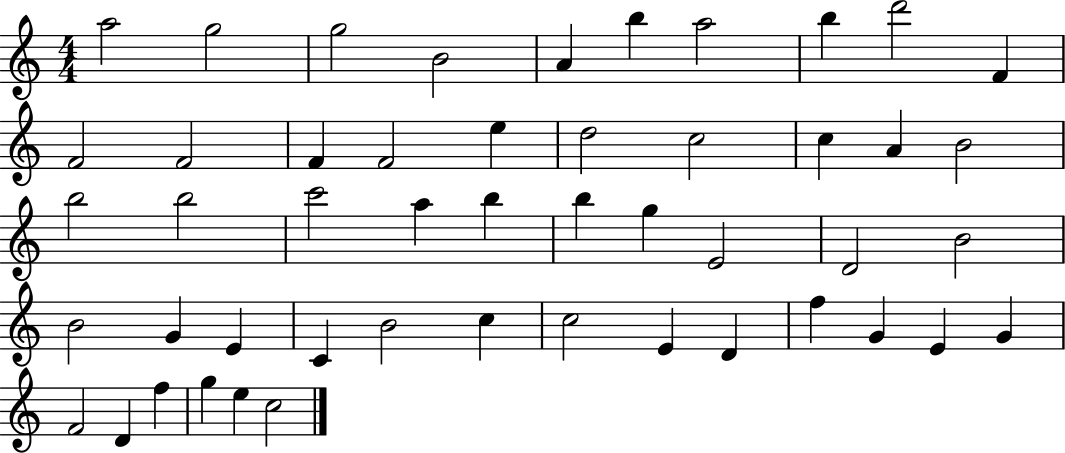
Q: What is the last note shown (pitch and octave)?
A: C5